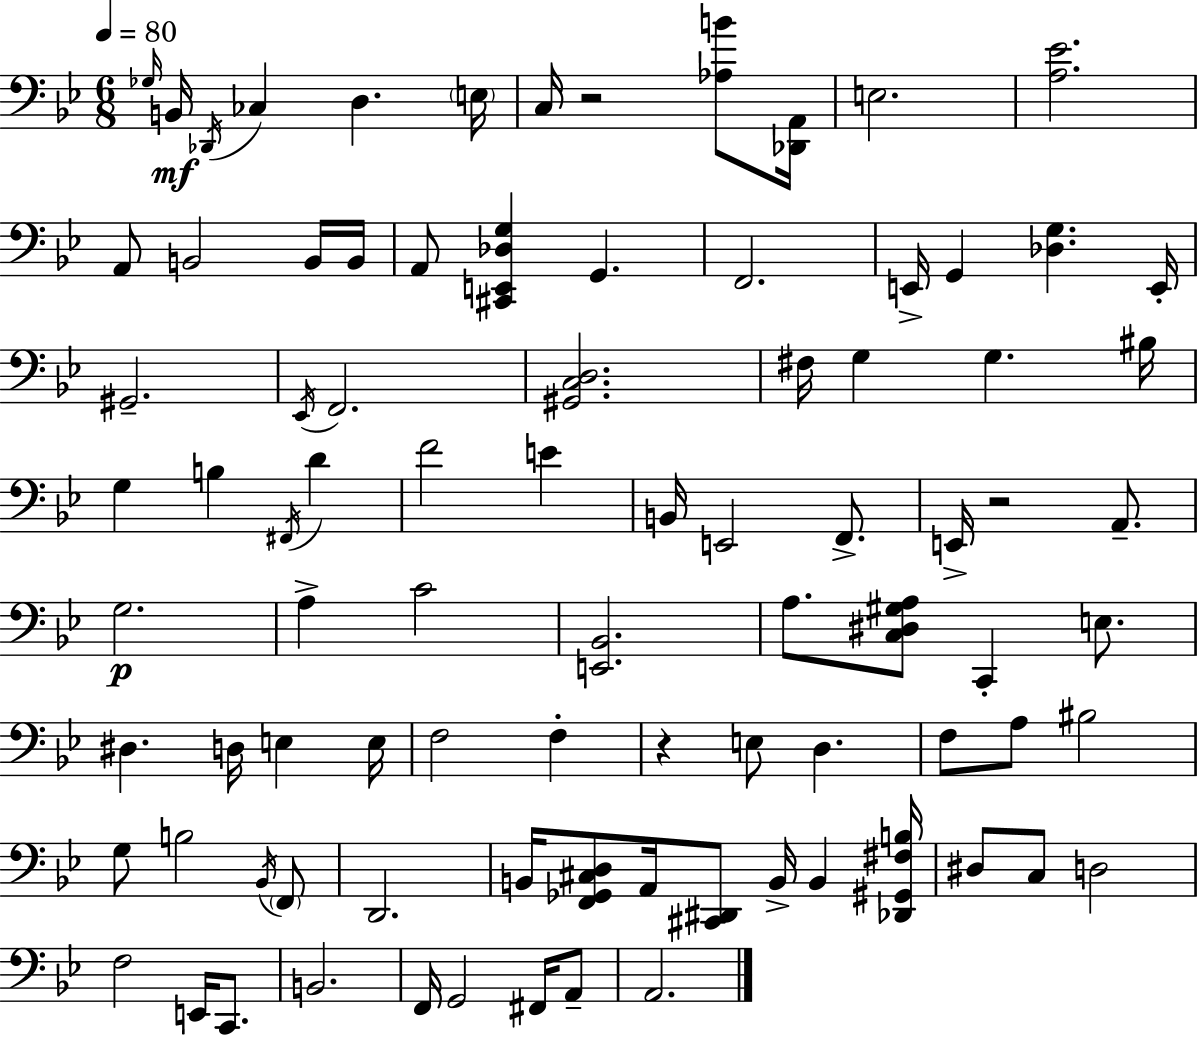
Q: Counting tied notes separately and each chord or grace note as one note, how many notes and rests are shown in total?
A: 88